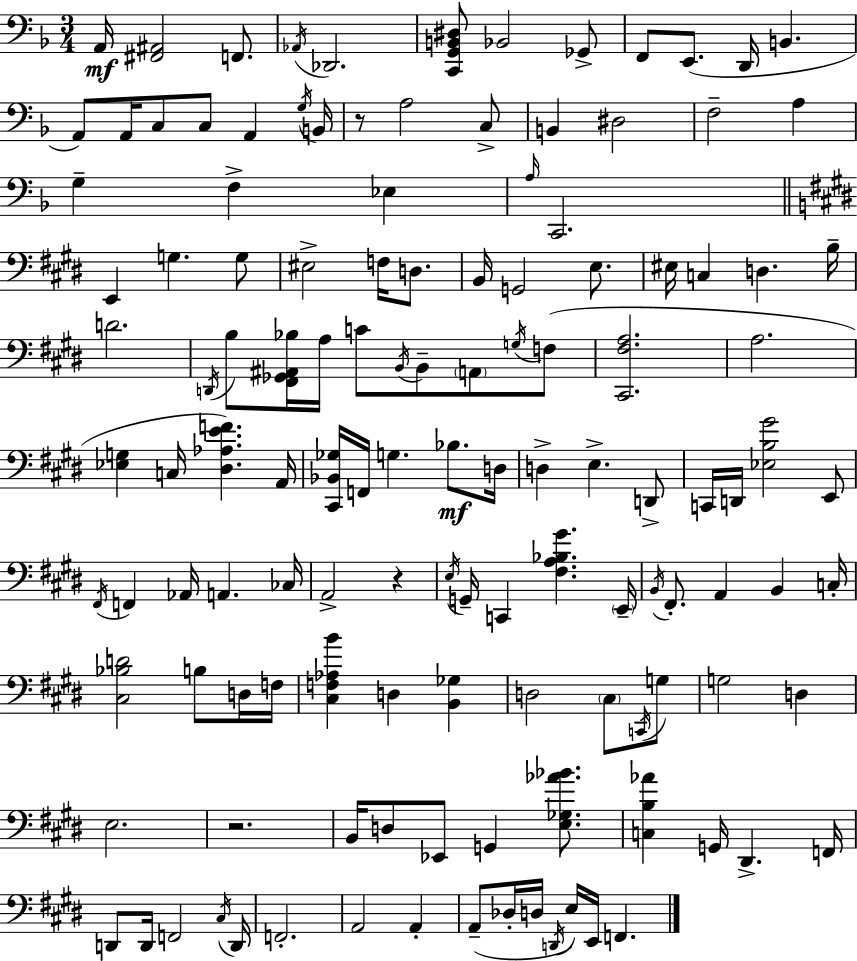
A2/s [F#2,A#2]/h F2/e. {Ab2/s} Db2/h. [C2,G2,B2,D#3]/e Bb2/h Gb2/e F2/e E2/e. D2/s B2/q. A2/e A2/s C3/e C3/e A2/q {G3/s} B2/s R/e A3/h C3/e B2/q D#3/h F3/h A3/q G3/q F3/q Eb3/q {A3/s} C2/h. E2/q G3/q. G3/e E#3/h F3/s D3/e. B2/s G2/h E3/e. E#3/s C3/q D3/q. B3/s D4/h. {D2/s} B3/e [F#2,Gb2,A#2,Bb3]/s A3/s C4/e {B2/s} B2/e A2/e {G3/s} F3/e [C#2,F#3,A3]/h. A3/h. [Eb3,G3]/q C3/s [D#3,Ab3,E4,F4]/q. A2/s [C#2,Bb2,Gb3]/s F2/s G3/q. Bb3/e. D3/s D3/q E3/q. D2/e C2/s D2/s [Eb3,B3,G#4]/h E2/e {F#2/s} F2/q Ab2/s A2/q. Cb3/s A2/h R/q {E3/s} G2/s C2/q [F#3,A3,Bb3,G#4]/q. E2/s {B2/s} F#2/e. A2/q B2/q C3/s [C#3,Bb3,D4]/h B3/e D3/s F3/s [C#3,F3,Ab3,B4]/q D3/q [B2,Gb3]/q D3/h C#3/e {C2/s} G3/e G3/h D3/q E3/h. R/h. B2/s D3/e Eb2/e G2/q [E3,Gb3,Ab4,Bb4]/e. [C3,B3,Ab4]/q G2/s D#2/q. F2/s D2/e D2/s F2/h {C#3/s} D2/s F2/h. A2/h A2/q A2/e Db3/s D3/s {D2/s} E3/s E2/s F2/q.